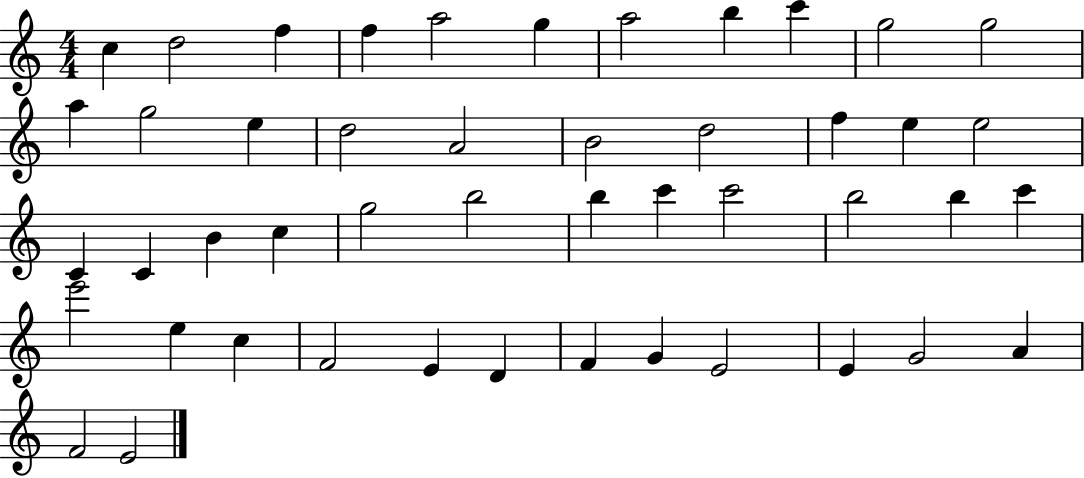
C5/q D5/h F5/q F5/q A5/h G5/q A5/h B5/q C6/q G5/h G5/h A5/q G5/h E5/q D5/h A4/h B4/h D5/h F5/q E5/q E5/h C4/q C4/q B4/q C5/q G5/h B5/h B5/q C6/q C6/h B5/h B5/q C6/q E6/h E5/q C5/q F4/h E4/q D4/q F4/q G4/q E4/h E4/q G4/h A4/q F4/h E4/h